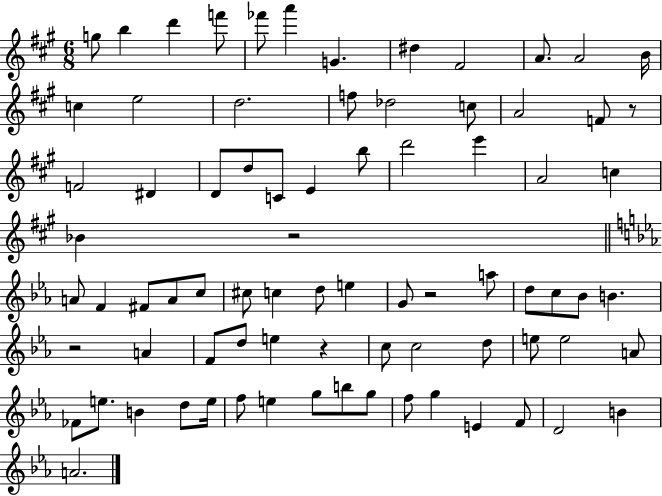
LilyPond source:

{
  \clef treble
  \numericTimeSignature
  \time 6/8
  \key a \major
  g''8 b''4 d'''4 f'''8 | fes'''8 a'''4 g'4. | dis''4 fis'2 | a'8. a'2 b'16 | \break c''4 e''2 | d''2. | f''8 des''2 c''8 | a'2 f'8 r8 | \break f'2 dis'4 | d'8 d''8 c'8 e'4 b''8 | d'''2 e'''4 | a'2 c''4 | \break bes'4 r2 | \bar "||" \break \key ees \major a'8 f'4 fis'8 a'8 c''8 | cis''8 c''4 d''8 e''4 | g'8 r2 a''8 | d''8 c''8 bes'8 b'4. | \break r2 a'4 | f'8 d''8 e''4 r4 | c''8 c''2 d''8 | e''8 e''2 a'8 | \break fes'8 e''8. b'4 d''8 e''16 | f''8 e''4 g''8 b''8 g''8 | f''8 g''4 e'4 f'8 | d'2 b'4 | \break a'2. | \bar "|."
}